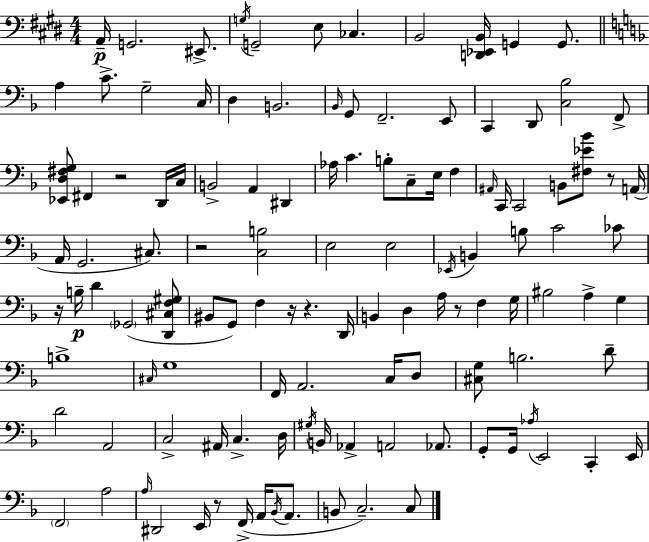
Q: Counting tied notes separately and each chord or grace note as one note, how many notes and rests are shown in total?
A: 118